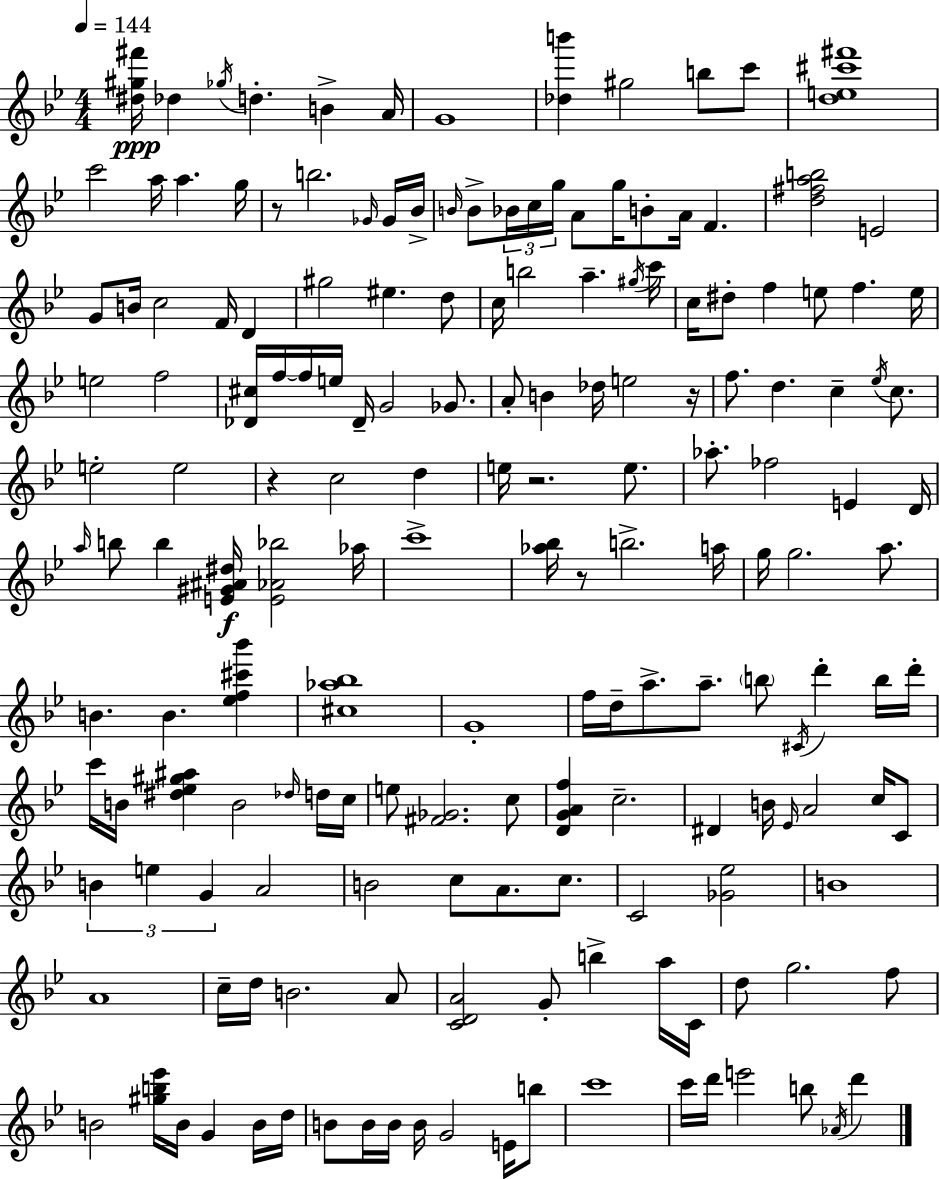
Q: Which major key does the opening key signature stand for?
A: Bb major